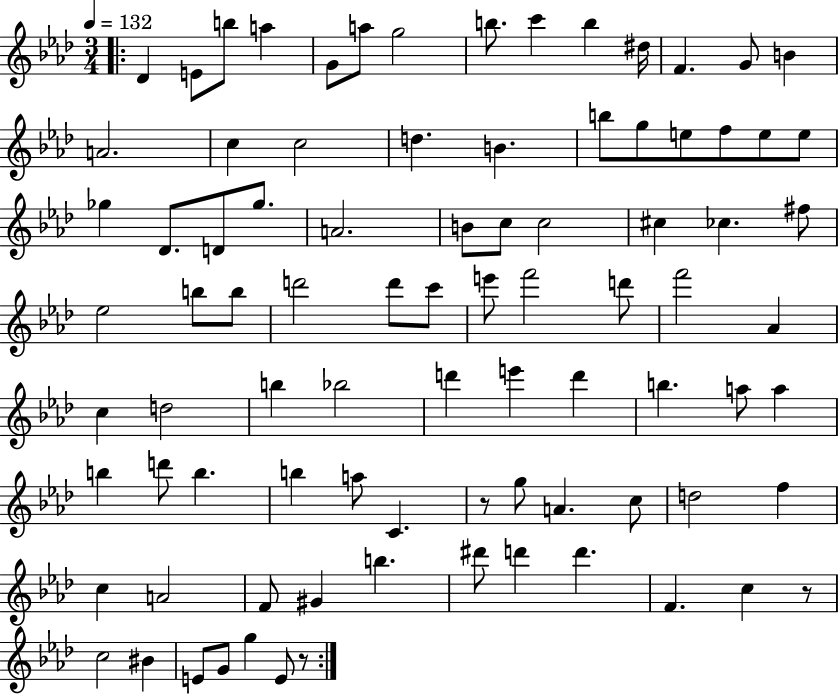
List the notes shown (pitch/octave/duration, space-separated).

Db4/q E4/e B5/e A5/q G4/e A5/e G5/h B5/e. C6/q B5/q D#5/s F4/q. G4/e B4/q A4/h. C5/q C5/h D5/q. B4/q. B5/e G5/e E5/e F5/e E5/e E5/e Gb5/q Db4/e. D4/e Gb5/e. A4/h. B4/e C5/e C5/h C#5/q Cb5/q. F#5/e Eb5/h B5/e B5/e D6/h D6/e C6/e E6/e F6/h D6/e F6/h Ab4/q C5/q D5/h B5/q Bb5/h D6/q E6/q D6/q B5/q. A5/e A5/q B5/q D6/e B5/q. B5/q A5/e C4/q. R/e G5/e A4/q. C5/e D5/h F5/q C5/q A4/h F4/e G#4/q B5/q. D#6/e D6/q D6/q. F4/q. C5/q R/e C5/h B#4/q E4/e G4/e G5/q E4/e R/e